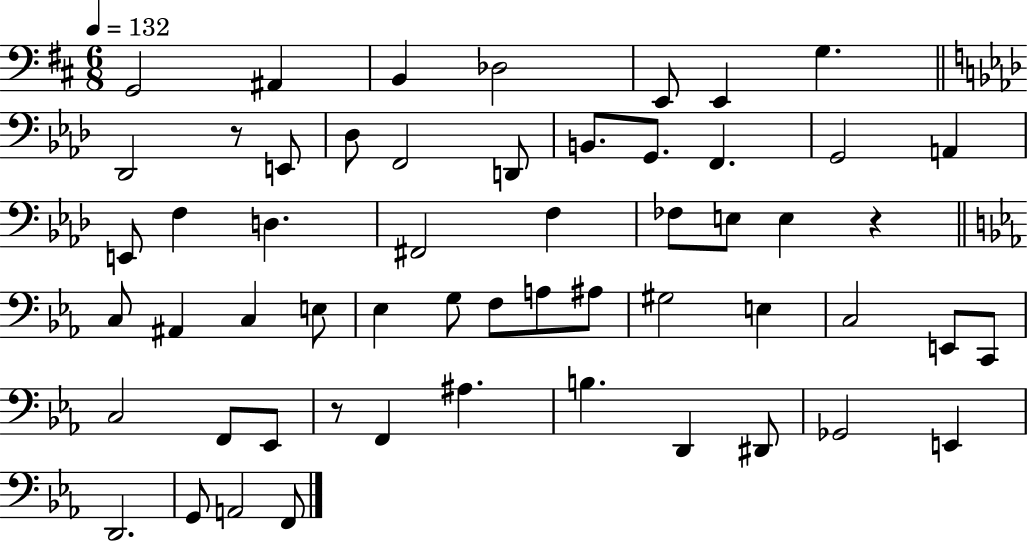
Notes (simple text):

G2/h A#2/q B2/q Db3/h E2/e E2/q G3/q. Db2/h R/e E2/e Db3/e F2/h D2/e B2/e. G2/e. F2/q. G2/h A2/q E2/e F3/q D3/q. F#2/h F3/q Fb3/e E3/e E3/q R/q C3/e A#2/q C3/q E3/e Eb3/q G3/e F3/e A3/e A#3/e G#3/h E3/q C3/h E2/e C2/e C3/h F2/e Eb2/e R/e F2/q A#3/q. B3/q. D2/q D#2/e Gb2/h E2/q D2/h. G2/e A2/h F2/e